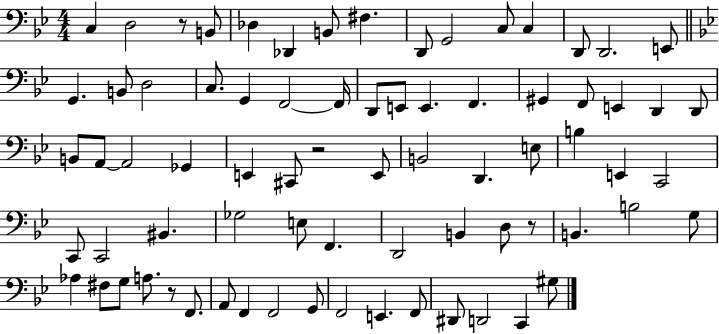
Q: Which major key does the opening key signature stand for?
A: Bb major